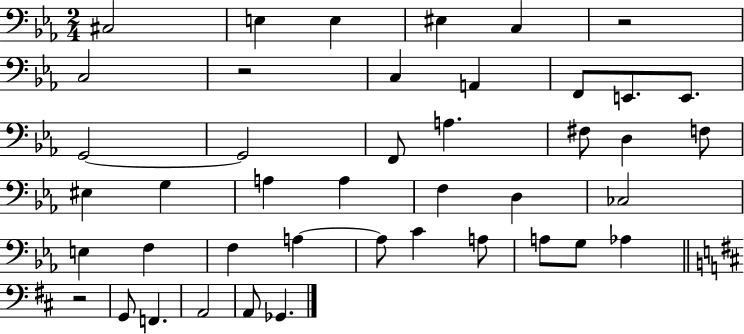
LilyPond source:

{
  \clef bass
  \numericTimeSignature
  \time 2/4
  \key ees \major
  cis2 | e4 e4 | eis4 c4 | r2 | \break c2 | r2 | c4 a,4 | f,8 e,8. e,8. | \break g,2~ | g,2 | f,8 a4. | fis8 d4 f8 | \break eis4 g4 | a4 a4 | f4 d4 | ces2 | \break e4 f4 | f4 a4~ | a8 c'4 a8 | a8 g8 aes4 | \break \bar "||" \break \key d \major r2 | g,8 f,4. | a,2 | a,8 ges,4. | \break \bar "|."
}